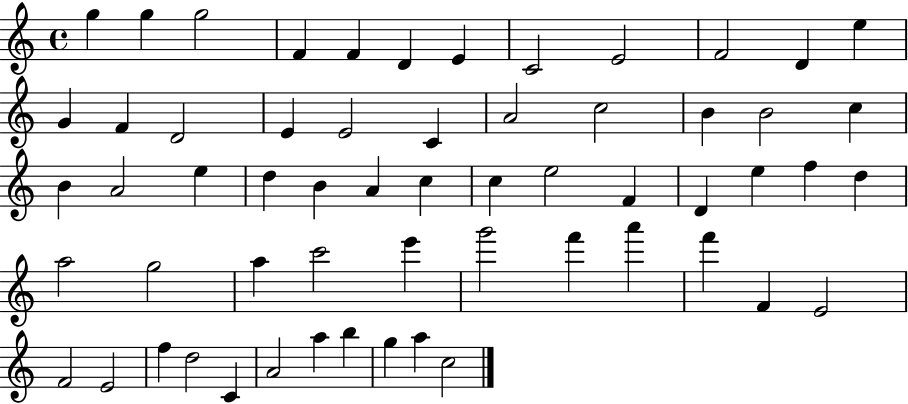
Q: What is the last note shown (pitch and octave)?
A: C5